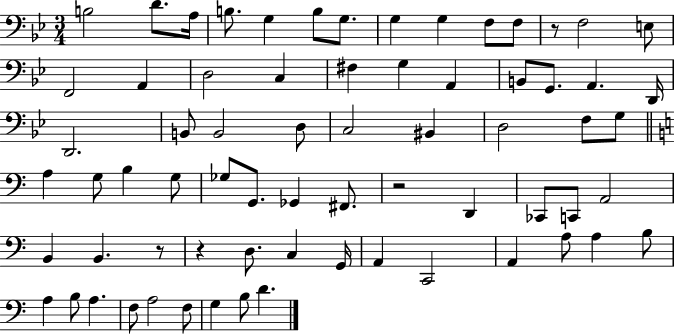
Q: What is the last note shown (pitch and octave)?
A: D4